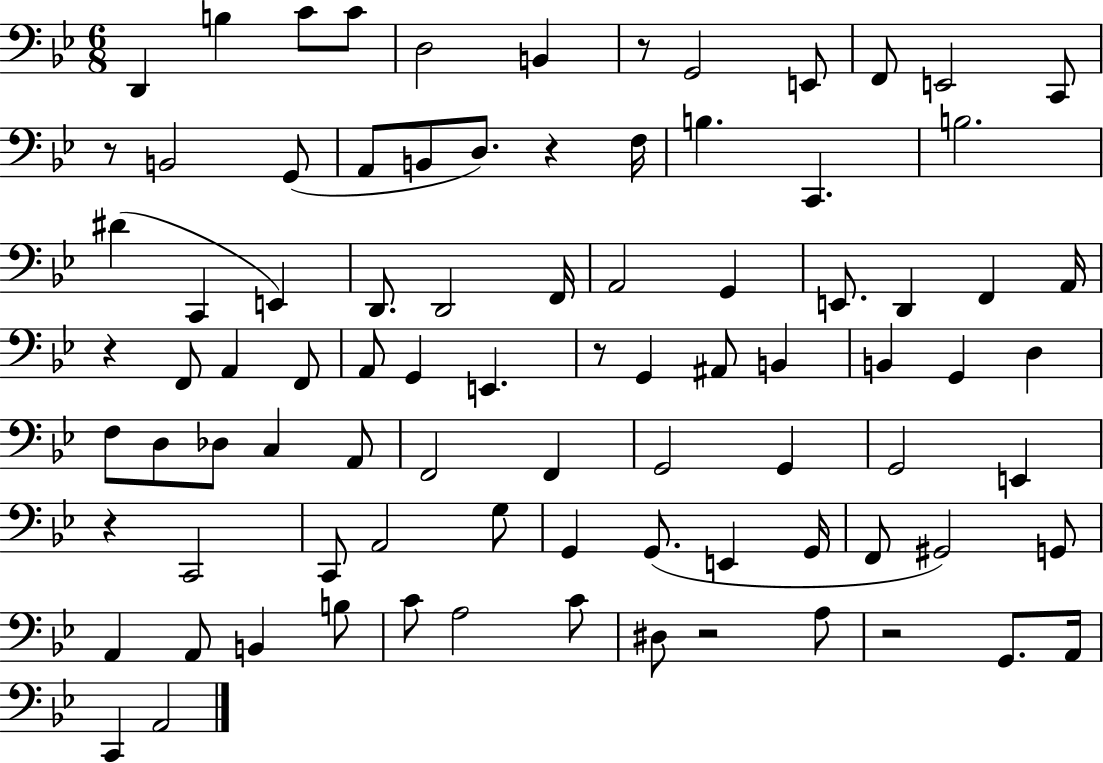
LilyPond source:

{
  \clef bass
  \numericTimeSignature
  \time 6/8
  \key bes \major
  d,4 b4 c'8 c'8 | d2 b,4 | r8 g,2 e,8 | f,8 e,2 c,8 | \break r8 b,2 g,8( | a,8 b,8 d8.) r4 f16 | b4. c,4. | b2. | \break dis'4( c,4 e,4) | d,8. d,2 f,16 | a,2 g,4 | e,8. d,4 f,4 a,16 | \break r4 f,8 a,4 f,8 | a,8 g,4 e,4. | r8 g,4 ais,8 b,4 | b,4 g,4 d4 | \break f8 d8 des8 c4 a,8 | f,2 f,4 | g,2 g,4 | g,2 e,4 | \break r4 c,2 | c,8 a,2 g8 | g,4 g,8.( e,4 g,16 | f,8 gis,2) g,8 | \break a,4 a,8 b,4 b8 | c'8 a2 c'8 | dis8 r2 a8 | r2 g,8. a,16 | \break c,4 a,2 | \bar "|."
}